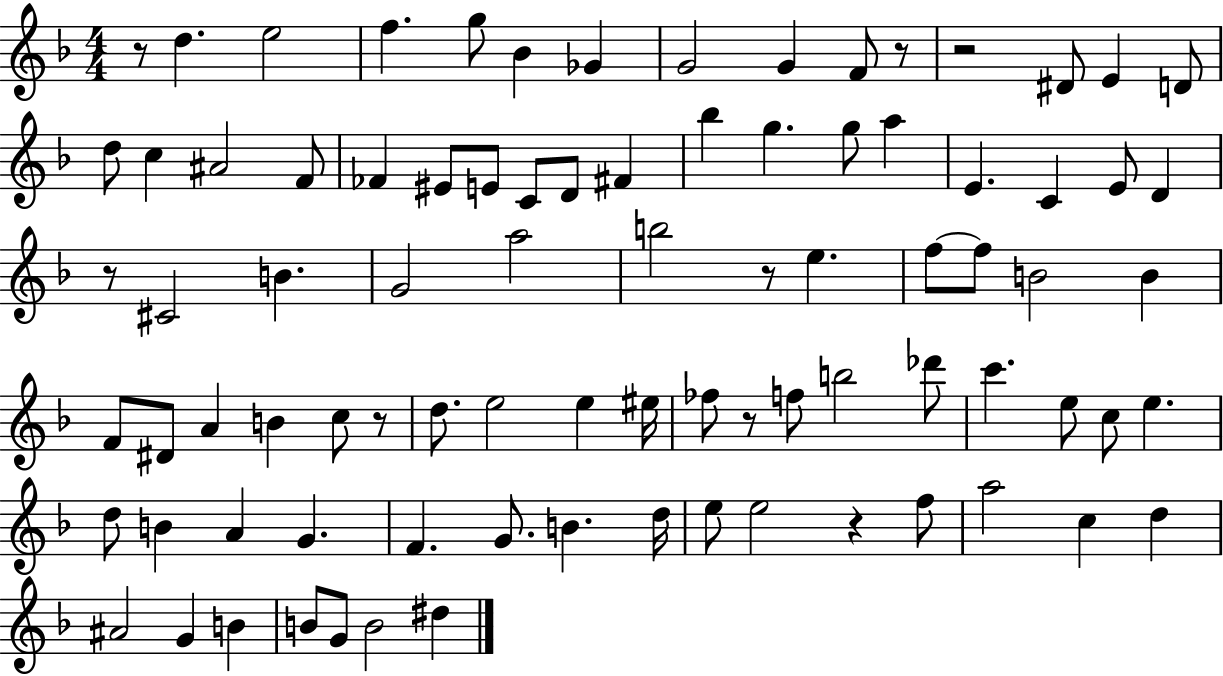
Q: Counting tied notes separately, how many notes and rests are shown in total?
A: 86